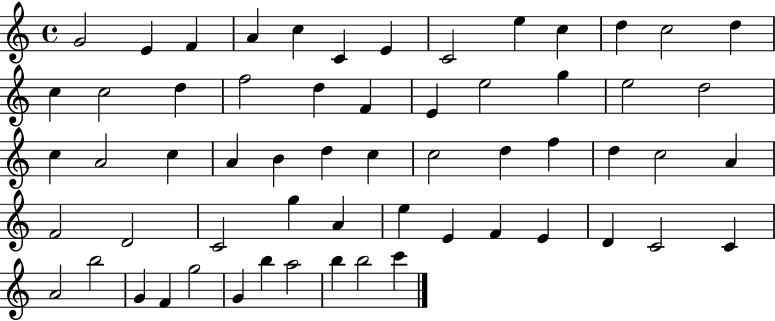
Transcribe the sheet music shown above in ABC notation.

X:1
T:
M:C
L:1/8
K:C
G4 E2 F2 | A2 c2 C2 E2 | C4 e2 c2 | d2 c4 d2 |
c2 c4 d2 | f4 d2 F2 | E2 e4 g2 | e4 d4 |
c2 A4 c2 | A2 B2 d2 c2 | c4 d2 f2 | d2 c4 A2 |
F4 D4 | C4 g2 A2 | e2 E2 F2 E2 | D2 C4 C2 |
A4 b4 | G2 F2 g4 | G2 b2 a4 | b2 b4 c'2 |]